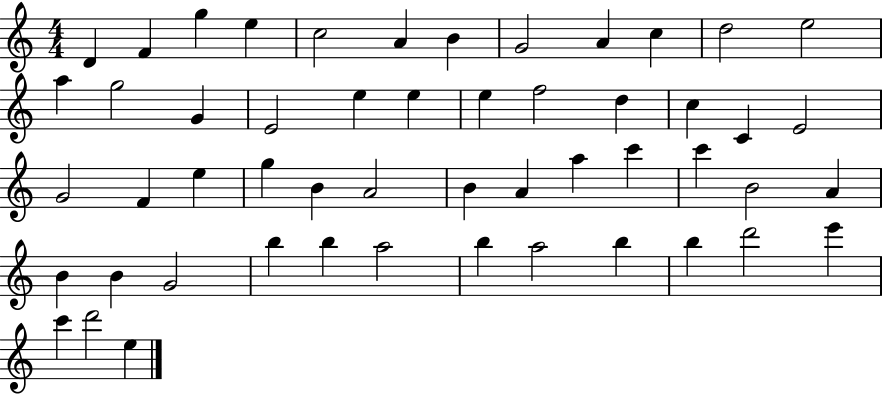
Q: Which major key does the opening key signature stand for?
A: C major